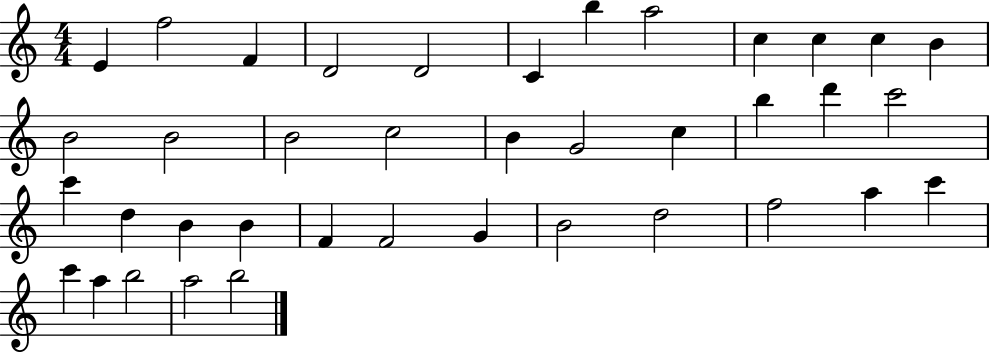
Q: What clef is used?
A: treble